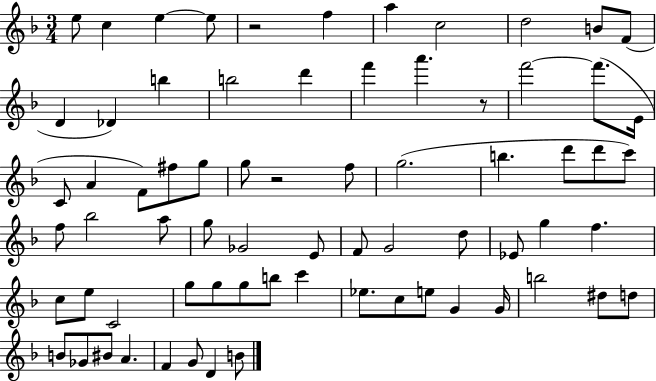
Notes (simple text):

E5/e C5/q E5/q E5/e R/h F5/q A5/q C5/h D5/h B4/e F4/e D4/q Db4/q B5/q B5/h D6/q F6/q A6/q. R/e F6/h F6/e. E4/s C4/e A4/q F4/e F#5/e G5/e G5/e R/h F5/e G5/h. B5/q. D6/e D6/e C6/e F5/e Bb5/h A5/e G5/e Gb4/h E4/e F4/e G4/h D5/e Eb4/e G5/q F5/q. C5/e E5/e C4/h G5/e G5/e G5/e B5/e C6/q Eb5/e. C5/e E5/e G4/q G4/s B5/h D#5/e D5/e B4/e Gb4/e B#4/e A4/q. F4/q G4/e D4/q B4/e